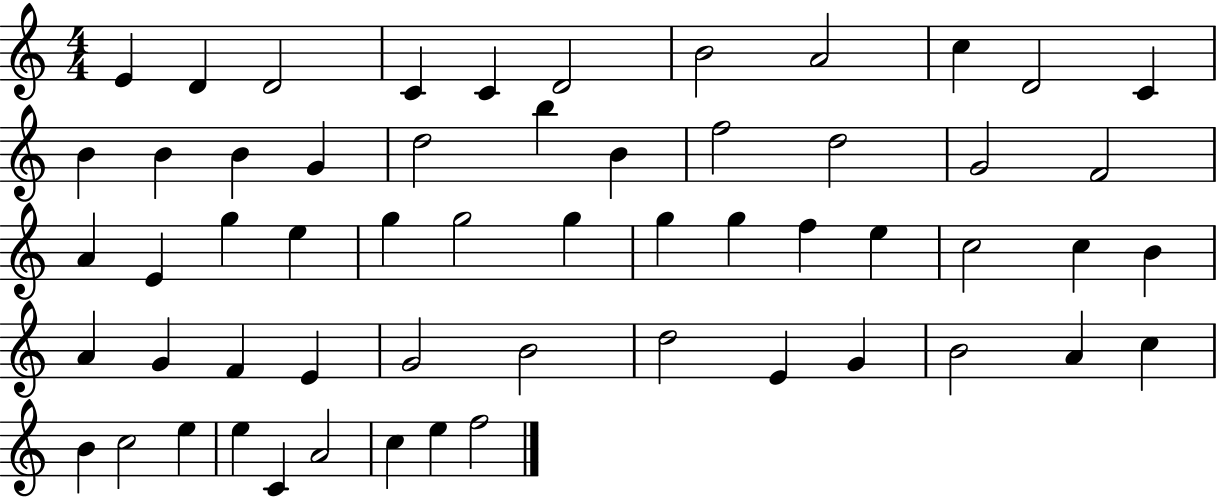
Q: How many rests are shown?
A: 0